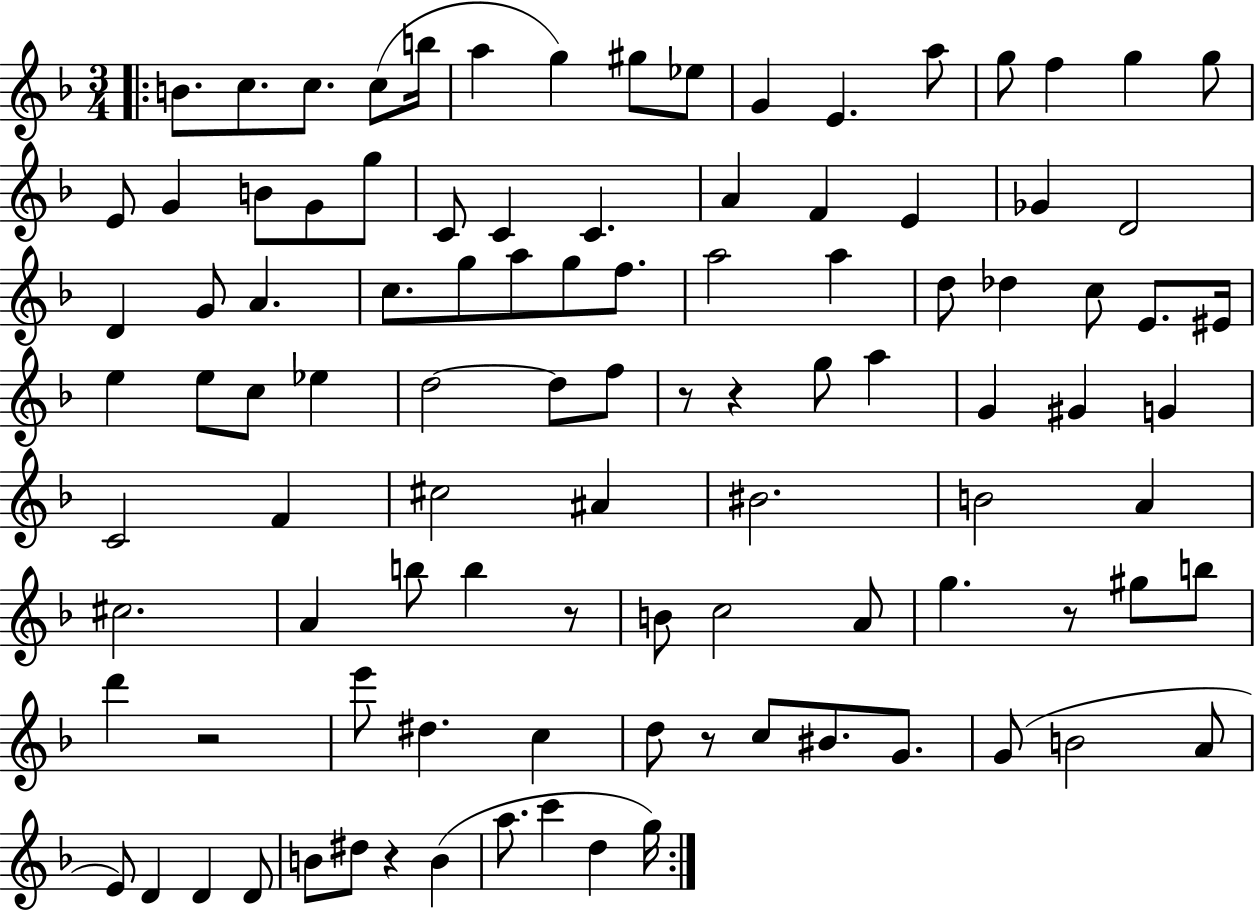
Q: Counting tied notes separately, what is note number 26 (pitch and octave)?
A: F4